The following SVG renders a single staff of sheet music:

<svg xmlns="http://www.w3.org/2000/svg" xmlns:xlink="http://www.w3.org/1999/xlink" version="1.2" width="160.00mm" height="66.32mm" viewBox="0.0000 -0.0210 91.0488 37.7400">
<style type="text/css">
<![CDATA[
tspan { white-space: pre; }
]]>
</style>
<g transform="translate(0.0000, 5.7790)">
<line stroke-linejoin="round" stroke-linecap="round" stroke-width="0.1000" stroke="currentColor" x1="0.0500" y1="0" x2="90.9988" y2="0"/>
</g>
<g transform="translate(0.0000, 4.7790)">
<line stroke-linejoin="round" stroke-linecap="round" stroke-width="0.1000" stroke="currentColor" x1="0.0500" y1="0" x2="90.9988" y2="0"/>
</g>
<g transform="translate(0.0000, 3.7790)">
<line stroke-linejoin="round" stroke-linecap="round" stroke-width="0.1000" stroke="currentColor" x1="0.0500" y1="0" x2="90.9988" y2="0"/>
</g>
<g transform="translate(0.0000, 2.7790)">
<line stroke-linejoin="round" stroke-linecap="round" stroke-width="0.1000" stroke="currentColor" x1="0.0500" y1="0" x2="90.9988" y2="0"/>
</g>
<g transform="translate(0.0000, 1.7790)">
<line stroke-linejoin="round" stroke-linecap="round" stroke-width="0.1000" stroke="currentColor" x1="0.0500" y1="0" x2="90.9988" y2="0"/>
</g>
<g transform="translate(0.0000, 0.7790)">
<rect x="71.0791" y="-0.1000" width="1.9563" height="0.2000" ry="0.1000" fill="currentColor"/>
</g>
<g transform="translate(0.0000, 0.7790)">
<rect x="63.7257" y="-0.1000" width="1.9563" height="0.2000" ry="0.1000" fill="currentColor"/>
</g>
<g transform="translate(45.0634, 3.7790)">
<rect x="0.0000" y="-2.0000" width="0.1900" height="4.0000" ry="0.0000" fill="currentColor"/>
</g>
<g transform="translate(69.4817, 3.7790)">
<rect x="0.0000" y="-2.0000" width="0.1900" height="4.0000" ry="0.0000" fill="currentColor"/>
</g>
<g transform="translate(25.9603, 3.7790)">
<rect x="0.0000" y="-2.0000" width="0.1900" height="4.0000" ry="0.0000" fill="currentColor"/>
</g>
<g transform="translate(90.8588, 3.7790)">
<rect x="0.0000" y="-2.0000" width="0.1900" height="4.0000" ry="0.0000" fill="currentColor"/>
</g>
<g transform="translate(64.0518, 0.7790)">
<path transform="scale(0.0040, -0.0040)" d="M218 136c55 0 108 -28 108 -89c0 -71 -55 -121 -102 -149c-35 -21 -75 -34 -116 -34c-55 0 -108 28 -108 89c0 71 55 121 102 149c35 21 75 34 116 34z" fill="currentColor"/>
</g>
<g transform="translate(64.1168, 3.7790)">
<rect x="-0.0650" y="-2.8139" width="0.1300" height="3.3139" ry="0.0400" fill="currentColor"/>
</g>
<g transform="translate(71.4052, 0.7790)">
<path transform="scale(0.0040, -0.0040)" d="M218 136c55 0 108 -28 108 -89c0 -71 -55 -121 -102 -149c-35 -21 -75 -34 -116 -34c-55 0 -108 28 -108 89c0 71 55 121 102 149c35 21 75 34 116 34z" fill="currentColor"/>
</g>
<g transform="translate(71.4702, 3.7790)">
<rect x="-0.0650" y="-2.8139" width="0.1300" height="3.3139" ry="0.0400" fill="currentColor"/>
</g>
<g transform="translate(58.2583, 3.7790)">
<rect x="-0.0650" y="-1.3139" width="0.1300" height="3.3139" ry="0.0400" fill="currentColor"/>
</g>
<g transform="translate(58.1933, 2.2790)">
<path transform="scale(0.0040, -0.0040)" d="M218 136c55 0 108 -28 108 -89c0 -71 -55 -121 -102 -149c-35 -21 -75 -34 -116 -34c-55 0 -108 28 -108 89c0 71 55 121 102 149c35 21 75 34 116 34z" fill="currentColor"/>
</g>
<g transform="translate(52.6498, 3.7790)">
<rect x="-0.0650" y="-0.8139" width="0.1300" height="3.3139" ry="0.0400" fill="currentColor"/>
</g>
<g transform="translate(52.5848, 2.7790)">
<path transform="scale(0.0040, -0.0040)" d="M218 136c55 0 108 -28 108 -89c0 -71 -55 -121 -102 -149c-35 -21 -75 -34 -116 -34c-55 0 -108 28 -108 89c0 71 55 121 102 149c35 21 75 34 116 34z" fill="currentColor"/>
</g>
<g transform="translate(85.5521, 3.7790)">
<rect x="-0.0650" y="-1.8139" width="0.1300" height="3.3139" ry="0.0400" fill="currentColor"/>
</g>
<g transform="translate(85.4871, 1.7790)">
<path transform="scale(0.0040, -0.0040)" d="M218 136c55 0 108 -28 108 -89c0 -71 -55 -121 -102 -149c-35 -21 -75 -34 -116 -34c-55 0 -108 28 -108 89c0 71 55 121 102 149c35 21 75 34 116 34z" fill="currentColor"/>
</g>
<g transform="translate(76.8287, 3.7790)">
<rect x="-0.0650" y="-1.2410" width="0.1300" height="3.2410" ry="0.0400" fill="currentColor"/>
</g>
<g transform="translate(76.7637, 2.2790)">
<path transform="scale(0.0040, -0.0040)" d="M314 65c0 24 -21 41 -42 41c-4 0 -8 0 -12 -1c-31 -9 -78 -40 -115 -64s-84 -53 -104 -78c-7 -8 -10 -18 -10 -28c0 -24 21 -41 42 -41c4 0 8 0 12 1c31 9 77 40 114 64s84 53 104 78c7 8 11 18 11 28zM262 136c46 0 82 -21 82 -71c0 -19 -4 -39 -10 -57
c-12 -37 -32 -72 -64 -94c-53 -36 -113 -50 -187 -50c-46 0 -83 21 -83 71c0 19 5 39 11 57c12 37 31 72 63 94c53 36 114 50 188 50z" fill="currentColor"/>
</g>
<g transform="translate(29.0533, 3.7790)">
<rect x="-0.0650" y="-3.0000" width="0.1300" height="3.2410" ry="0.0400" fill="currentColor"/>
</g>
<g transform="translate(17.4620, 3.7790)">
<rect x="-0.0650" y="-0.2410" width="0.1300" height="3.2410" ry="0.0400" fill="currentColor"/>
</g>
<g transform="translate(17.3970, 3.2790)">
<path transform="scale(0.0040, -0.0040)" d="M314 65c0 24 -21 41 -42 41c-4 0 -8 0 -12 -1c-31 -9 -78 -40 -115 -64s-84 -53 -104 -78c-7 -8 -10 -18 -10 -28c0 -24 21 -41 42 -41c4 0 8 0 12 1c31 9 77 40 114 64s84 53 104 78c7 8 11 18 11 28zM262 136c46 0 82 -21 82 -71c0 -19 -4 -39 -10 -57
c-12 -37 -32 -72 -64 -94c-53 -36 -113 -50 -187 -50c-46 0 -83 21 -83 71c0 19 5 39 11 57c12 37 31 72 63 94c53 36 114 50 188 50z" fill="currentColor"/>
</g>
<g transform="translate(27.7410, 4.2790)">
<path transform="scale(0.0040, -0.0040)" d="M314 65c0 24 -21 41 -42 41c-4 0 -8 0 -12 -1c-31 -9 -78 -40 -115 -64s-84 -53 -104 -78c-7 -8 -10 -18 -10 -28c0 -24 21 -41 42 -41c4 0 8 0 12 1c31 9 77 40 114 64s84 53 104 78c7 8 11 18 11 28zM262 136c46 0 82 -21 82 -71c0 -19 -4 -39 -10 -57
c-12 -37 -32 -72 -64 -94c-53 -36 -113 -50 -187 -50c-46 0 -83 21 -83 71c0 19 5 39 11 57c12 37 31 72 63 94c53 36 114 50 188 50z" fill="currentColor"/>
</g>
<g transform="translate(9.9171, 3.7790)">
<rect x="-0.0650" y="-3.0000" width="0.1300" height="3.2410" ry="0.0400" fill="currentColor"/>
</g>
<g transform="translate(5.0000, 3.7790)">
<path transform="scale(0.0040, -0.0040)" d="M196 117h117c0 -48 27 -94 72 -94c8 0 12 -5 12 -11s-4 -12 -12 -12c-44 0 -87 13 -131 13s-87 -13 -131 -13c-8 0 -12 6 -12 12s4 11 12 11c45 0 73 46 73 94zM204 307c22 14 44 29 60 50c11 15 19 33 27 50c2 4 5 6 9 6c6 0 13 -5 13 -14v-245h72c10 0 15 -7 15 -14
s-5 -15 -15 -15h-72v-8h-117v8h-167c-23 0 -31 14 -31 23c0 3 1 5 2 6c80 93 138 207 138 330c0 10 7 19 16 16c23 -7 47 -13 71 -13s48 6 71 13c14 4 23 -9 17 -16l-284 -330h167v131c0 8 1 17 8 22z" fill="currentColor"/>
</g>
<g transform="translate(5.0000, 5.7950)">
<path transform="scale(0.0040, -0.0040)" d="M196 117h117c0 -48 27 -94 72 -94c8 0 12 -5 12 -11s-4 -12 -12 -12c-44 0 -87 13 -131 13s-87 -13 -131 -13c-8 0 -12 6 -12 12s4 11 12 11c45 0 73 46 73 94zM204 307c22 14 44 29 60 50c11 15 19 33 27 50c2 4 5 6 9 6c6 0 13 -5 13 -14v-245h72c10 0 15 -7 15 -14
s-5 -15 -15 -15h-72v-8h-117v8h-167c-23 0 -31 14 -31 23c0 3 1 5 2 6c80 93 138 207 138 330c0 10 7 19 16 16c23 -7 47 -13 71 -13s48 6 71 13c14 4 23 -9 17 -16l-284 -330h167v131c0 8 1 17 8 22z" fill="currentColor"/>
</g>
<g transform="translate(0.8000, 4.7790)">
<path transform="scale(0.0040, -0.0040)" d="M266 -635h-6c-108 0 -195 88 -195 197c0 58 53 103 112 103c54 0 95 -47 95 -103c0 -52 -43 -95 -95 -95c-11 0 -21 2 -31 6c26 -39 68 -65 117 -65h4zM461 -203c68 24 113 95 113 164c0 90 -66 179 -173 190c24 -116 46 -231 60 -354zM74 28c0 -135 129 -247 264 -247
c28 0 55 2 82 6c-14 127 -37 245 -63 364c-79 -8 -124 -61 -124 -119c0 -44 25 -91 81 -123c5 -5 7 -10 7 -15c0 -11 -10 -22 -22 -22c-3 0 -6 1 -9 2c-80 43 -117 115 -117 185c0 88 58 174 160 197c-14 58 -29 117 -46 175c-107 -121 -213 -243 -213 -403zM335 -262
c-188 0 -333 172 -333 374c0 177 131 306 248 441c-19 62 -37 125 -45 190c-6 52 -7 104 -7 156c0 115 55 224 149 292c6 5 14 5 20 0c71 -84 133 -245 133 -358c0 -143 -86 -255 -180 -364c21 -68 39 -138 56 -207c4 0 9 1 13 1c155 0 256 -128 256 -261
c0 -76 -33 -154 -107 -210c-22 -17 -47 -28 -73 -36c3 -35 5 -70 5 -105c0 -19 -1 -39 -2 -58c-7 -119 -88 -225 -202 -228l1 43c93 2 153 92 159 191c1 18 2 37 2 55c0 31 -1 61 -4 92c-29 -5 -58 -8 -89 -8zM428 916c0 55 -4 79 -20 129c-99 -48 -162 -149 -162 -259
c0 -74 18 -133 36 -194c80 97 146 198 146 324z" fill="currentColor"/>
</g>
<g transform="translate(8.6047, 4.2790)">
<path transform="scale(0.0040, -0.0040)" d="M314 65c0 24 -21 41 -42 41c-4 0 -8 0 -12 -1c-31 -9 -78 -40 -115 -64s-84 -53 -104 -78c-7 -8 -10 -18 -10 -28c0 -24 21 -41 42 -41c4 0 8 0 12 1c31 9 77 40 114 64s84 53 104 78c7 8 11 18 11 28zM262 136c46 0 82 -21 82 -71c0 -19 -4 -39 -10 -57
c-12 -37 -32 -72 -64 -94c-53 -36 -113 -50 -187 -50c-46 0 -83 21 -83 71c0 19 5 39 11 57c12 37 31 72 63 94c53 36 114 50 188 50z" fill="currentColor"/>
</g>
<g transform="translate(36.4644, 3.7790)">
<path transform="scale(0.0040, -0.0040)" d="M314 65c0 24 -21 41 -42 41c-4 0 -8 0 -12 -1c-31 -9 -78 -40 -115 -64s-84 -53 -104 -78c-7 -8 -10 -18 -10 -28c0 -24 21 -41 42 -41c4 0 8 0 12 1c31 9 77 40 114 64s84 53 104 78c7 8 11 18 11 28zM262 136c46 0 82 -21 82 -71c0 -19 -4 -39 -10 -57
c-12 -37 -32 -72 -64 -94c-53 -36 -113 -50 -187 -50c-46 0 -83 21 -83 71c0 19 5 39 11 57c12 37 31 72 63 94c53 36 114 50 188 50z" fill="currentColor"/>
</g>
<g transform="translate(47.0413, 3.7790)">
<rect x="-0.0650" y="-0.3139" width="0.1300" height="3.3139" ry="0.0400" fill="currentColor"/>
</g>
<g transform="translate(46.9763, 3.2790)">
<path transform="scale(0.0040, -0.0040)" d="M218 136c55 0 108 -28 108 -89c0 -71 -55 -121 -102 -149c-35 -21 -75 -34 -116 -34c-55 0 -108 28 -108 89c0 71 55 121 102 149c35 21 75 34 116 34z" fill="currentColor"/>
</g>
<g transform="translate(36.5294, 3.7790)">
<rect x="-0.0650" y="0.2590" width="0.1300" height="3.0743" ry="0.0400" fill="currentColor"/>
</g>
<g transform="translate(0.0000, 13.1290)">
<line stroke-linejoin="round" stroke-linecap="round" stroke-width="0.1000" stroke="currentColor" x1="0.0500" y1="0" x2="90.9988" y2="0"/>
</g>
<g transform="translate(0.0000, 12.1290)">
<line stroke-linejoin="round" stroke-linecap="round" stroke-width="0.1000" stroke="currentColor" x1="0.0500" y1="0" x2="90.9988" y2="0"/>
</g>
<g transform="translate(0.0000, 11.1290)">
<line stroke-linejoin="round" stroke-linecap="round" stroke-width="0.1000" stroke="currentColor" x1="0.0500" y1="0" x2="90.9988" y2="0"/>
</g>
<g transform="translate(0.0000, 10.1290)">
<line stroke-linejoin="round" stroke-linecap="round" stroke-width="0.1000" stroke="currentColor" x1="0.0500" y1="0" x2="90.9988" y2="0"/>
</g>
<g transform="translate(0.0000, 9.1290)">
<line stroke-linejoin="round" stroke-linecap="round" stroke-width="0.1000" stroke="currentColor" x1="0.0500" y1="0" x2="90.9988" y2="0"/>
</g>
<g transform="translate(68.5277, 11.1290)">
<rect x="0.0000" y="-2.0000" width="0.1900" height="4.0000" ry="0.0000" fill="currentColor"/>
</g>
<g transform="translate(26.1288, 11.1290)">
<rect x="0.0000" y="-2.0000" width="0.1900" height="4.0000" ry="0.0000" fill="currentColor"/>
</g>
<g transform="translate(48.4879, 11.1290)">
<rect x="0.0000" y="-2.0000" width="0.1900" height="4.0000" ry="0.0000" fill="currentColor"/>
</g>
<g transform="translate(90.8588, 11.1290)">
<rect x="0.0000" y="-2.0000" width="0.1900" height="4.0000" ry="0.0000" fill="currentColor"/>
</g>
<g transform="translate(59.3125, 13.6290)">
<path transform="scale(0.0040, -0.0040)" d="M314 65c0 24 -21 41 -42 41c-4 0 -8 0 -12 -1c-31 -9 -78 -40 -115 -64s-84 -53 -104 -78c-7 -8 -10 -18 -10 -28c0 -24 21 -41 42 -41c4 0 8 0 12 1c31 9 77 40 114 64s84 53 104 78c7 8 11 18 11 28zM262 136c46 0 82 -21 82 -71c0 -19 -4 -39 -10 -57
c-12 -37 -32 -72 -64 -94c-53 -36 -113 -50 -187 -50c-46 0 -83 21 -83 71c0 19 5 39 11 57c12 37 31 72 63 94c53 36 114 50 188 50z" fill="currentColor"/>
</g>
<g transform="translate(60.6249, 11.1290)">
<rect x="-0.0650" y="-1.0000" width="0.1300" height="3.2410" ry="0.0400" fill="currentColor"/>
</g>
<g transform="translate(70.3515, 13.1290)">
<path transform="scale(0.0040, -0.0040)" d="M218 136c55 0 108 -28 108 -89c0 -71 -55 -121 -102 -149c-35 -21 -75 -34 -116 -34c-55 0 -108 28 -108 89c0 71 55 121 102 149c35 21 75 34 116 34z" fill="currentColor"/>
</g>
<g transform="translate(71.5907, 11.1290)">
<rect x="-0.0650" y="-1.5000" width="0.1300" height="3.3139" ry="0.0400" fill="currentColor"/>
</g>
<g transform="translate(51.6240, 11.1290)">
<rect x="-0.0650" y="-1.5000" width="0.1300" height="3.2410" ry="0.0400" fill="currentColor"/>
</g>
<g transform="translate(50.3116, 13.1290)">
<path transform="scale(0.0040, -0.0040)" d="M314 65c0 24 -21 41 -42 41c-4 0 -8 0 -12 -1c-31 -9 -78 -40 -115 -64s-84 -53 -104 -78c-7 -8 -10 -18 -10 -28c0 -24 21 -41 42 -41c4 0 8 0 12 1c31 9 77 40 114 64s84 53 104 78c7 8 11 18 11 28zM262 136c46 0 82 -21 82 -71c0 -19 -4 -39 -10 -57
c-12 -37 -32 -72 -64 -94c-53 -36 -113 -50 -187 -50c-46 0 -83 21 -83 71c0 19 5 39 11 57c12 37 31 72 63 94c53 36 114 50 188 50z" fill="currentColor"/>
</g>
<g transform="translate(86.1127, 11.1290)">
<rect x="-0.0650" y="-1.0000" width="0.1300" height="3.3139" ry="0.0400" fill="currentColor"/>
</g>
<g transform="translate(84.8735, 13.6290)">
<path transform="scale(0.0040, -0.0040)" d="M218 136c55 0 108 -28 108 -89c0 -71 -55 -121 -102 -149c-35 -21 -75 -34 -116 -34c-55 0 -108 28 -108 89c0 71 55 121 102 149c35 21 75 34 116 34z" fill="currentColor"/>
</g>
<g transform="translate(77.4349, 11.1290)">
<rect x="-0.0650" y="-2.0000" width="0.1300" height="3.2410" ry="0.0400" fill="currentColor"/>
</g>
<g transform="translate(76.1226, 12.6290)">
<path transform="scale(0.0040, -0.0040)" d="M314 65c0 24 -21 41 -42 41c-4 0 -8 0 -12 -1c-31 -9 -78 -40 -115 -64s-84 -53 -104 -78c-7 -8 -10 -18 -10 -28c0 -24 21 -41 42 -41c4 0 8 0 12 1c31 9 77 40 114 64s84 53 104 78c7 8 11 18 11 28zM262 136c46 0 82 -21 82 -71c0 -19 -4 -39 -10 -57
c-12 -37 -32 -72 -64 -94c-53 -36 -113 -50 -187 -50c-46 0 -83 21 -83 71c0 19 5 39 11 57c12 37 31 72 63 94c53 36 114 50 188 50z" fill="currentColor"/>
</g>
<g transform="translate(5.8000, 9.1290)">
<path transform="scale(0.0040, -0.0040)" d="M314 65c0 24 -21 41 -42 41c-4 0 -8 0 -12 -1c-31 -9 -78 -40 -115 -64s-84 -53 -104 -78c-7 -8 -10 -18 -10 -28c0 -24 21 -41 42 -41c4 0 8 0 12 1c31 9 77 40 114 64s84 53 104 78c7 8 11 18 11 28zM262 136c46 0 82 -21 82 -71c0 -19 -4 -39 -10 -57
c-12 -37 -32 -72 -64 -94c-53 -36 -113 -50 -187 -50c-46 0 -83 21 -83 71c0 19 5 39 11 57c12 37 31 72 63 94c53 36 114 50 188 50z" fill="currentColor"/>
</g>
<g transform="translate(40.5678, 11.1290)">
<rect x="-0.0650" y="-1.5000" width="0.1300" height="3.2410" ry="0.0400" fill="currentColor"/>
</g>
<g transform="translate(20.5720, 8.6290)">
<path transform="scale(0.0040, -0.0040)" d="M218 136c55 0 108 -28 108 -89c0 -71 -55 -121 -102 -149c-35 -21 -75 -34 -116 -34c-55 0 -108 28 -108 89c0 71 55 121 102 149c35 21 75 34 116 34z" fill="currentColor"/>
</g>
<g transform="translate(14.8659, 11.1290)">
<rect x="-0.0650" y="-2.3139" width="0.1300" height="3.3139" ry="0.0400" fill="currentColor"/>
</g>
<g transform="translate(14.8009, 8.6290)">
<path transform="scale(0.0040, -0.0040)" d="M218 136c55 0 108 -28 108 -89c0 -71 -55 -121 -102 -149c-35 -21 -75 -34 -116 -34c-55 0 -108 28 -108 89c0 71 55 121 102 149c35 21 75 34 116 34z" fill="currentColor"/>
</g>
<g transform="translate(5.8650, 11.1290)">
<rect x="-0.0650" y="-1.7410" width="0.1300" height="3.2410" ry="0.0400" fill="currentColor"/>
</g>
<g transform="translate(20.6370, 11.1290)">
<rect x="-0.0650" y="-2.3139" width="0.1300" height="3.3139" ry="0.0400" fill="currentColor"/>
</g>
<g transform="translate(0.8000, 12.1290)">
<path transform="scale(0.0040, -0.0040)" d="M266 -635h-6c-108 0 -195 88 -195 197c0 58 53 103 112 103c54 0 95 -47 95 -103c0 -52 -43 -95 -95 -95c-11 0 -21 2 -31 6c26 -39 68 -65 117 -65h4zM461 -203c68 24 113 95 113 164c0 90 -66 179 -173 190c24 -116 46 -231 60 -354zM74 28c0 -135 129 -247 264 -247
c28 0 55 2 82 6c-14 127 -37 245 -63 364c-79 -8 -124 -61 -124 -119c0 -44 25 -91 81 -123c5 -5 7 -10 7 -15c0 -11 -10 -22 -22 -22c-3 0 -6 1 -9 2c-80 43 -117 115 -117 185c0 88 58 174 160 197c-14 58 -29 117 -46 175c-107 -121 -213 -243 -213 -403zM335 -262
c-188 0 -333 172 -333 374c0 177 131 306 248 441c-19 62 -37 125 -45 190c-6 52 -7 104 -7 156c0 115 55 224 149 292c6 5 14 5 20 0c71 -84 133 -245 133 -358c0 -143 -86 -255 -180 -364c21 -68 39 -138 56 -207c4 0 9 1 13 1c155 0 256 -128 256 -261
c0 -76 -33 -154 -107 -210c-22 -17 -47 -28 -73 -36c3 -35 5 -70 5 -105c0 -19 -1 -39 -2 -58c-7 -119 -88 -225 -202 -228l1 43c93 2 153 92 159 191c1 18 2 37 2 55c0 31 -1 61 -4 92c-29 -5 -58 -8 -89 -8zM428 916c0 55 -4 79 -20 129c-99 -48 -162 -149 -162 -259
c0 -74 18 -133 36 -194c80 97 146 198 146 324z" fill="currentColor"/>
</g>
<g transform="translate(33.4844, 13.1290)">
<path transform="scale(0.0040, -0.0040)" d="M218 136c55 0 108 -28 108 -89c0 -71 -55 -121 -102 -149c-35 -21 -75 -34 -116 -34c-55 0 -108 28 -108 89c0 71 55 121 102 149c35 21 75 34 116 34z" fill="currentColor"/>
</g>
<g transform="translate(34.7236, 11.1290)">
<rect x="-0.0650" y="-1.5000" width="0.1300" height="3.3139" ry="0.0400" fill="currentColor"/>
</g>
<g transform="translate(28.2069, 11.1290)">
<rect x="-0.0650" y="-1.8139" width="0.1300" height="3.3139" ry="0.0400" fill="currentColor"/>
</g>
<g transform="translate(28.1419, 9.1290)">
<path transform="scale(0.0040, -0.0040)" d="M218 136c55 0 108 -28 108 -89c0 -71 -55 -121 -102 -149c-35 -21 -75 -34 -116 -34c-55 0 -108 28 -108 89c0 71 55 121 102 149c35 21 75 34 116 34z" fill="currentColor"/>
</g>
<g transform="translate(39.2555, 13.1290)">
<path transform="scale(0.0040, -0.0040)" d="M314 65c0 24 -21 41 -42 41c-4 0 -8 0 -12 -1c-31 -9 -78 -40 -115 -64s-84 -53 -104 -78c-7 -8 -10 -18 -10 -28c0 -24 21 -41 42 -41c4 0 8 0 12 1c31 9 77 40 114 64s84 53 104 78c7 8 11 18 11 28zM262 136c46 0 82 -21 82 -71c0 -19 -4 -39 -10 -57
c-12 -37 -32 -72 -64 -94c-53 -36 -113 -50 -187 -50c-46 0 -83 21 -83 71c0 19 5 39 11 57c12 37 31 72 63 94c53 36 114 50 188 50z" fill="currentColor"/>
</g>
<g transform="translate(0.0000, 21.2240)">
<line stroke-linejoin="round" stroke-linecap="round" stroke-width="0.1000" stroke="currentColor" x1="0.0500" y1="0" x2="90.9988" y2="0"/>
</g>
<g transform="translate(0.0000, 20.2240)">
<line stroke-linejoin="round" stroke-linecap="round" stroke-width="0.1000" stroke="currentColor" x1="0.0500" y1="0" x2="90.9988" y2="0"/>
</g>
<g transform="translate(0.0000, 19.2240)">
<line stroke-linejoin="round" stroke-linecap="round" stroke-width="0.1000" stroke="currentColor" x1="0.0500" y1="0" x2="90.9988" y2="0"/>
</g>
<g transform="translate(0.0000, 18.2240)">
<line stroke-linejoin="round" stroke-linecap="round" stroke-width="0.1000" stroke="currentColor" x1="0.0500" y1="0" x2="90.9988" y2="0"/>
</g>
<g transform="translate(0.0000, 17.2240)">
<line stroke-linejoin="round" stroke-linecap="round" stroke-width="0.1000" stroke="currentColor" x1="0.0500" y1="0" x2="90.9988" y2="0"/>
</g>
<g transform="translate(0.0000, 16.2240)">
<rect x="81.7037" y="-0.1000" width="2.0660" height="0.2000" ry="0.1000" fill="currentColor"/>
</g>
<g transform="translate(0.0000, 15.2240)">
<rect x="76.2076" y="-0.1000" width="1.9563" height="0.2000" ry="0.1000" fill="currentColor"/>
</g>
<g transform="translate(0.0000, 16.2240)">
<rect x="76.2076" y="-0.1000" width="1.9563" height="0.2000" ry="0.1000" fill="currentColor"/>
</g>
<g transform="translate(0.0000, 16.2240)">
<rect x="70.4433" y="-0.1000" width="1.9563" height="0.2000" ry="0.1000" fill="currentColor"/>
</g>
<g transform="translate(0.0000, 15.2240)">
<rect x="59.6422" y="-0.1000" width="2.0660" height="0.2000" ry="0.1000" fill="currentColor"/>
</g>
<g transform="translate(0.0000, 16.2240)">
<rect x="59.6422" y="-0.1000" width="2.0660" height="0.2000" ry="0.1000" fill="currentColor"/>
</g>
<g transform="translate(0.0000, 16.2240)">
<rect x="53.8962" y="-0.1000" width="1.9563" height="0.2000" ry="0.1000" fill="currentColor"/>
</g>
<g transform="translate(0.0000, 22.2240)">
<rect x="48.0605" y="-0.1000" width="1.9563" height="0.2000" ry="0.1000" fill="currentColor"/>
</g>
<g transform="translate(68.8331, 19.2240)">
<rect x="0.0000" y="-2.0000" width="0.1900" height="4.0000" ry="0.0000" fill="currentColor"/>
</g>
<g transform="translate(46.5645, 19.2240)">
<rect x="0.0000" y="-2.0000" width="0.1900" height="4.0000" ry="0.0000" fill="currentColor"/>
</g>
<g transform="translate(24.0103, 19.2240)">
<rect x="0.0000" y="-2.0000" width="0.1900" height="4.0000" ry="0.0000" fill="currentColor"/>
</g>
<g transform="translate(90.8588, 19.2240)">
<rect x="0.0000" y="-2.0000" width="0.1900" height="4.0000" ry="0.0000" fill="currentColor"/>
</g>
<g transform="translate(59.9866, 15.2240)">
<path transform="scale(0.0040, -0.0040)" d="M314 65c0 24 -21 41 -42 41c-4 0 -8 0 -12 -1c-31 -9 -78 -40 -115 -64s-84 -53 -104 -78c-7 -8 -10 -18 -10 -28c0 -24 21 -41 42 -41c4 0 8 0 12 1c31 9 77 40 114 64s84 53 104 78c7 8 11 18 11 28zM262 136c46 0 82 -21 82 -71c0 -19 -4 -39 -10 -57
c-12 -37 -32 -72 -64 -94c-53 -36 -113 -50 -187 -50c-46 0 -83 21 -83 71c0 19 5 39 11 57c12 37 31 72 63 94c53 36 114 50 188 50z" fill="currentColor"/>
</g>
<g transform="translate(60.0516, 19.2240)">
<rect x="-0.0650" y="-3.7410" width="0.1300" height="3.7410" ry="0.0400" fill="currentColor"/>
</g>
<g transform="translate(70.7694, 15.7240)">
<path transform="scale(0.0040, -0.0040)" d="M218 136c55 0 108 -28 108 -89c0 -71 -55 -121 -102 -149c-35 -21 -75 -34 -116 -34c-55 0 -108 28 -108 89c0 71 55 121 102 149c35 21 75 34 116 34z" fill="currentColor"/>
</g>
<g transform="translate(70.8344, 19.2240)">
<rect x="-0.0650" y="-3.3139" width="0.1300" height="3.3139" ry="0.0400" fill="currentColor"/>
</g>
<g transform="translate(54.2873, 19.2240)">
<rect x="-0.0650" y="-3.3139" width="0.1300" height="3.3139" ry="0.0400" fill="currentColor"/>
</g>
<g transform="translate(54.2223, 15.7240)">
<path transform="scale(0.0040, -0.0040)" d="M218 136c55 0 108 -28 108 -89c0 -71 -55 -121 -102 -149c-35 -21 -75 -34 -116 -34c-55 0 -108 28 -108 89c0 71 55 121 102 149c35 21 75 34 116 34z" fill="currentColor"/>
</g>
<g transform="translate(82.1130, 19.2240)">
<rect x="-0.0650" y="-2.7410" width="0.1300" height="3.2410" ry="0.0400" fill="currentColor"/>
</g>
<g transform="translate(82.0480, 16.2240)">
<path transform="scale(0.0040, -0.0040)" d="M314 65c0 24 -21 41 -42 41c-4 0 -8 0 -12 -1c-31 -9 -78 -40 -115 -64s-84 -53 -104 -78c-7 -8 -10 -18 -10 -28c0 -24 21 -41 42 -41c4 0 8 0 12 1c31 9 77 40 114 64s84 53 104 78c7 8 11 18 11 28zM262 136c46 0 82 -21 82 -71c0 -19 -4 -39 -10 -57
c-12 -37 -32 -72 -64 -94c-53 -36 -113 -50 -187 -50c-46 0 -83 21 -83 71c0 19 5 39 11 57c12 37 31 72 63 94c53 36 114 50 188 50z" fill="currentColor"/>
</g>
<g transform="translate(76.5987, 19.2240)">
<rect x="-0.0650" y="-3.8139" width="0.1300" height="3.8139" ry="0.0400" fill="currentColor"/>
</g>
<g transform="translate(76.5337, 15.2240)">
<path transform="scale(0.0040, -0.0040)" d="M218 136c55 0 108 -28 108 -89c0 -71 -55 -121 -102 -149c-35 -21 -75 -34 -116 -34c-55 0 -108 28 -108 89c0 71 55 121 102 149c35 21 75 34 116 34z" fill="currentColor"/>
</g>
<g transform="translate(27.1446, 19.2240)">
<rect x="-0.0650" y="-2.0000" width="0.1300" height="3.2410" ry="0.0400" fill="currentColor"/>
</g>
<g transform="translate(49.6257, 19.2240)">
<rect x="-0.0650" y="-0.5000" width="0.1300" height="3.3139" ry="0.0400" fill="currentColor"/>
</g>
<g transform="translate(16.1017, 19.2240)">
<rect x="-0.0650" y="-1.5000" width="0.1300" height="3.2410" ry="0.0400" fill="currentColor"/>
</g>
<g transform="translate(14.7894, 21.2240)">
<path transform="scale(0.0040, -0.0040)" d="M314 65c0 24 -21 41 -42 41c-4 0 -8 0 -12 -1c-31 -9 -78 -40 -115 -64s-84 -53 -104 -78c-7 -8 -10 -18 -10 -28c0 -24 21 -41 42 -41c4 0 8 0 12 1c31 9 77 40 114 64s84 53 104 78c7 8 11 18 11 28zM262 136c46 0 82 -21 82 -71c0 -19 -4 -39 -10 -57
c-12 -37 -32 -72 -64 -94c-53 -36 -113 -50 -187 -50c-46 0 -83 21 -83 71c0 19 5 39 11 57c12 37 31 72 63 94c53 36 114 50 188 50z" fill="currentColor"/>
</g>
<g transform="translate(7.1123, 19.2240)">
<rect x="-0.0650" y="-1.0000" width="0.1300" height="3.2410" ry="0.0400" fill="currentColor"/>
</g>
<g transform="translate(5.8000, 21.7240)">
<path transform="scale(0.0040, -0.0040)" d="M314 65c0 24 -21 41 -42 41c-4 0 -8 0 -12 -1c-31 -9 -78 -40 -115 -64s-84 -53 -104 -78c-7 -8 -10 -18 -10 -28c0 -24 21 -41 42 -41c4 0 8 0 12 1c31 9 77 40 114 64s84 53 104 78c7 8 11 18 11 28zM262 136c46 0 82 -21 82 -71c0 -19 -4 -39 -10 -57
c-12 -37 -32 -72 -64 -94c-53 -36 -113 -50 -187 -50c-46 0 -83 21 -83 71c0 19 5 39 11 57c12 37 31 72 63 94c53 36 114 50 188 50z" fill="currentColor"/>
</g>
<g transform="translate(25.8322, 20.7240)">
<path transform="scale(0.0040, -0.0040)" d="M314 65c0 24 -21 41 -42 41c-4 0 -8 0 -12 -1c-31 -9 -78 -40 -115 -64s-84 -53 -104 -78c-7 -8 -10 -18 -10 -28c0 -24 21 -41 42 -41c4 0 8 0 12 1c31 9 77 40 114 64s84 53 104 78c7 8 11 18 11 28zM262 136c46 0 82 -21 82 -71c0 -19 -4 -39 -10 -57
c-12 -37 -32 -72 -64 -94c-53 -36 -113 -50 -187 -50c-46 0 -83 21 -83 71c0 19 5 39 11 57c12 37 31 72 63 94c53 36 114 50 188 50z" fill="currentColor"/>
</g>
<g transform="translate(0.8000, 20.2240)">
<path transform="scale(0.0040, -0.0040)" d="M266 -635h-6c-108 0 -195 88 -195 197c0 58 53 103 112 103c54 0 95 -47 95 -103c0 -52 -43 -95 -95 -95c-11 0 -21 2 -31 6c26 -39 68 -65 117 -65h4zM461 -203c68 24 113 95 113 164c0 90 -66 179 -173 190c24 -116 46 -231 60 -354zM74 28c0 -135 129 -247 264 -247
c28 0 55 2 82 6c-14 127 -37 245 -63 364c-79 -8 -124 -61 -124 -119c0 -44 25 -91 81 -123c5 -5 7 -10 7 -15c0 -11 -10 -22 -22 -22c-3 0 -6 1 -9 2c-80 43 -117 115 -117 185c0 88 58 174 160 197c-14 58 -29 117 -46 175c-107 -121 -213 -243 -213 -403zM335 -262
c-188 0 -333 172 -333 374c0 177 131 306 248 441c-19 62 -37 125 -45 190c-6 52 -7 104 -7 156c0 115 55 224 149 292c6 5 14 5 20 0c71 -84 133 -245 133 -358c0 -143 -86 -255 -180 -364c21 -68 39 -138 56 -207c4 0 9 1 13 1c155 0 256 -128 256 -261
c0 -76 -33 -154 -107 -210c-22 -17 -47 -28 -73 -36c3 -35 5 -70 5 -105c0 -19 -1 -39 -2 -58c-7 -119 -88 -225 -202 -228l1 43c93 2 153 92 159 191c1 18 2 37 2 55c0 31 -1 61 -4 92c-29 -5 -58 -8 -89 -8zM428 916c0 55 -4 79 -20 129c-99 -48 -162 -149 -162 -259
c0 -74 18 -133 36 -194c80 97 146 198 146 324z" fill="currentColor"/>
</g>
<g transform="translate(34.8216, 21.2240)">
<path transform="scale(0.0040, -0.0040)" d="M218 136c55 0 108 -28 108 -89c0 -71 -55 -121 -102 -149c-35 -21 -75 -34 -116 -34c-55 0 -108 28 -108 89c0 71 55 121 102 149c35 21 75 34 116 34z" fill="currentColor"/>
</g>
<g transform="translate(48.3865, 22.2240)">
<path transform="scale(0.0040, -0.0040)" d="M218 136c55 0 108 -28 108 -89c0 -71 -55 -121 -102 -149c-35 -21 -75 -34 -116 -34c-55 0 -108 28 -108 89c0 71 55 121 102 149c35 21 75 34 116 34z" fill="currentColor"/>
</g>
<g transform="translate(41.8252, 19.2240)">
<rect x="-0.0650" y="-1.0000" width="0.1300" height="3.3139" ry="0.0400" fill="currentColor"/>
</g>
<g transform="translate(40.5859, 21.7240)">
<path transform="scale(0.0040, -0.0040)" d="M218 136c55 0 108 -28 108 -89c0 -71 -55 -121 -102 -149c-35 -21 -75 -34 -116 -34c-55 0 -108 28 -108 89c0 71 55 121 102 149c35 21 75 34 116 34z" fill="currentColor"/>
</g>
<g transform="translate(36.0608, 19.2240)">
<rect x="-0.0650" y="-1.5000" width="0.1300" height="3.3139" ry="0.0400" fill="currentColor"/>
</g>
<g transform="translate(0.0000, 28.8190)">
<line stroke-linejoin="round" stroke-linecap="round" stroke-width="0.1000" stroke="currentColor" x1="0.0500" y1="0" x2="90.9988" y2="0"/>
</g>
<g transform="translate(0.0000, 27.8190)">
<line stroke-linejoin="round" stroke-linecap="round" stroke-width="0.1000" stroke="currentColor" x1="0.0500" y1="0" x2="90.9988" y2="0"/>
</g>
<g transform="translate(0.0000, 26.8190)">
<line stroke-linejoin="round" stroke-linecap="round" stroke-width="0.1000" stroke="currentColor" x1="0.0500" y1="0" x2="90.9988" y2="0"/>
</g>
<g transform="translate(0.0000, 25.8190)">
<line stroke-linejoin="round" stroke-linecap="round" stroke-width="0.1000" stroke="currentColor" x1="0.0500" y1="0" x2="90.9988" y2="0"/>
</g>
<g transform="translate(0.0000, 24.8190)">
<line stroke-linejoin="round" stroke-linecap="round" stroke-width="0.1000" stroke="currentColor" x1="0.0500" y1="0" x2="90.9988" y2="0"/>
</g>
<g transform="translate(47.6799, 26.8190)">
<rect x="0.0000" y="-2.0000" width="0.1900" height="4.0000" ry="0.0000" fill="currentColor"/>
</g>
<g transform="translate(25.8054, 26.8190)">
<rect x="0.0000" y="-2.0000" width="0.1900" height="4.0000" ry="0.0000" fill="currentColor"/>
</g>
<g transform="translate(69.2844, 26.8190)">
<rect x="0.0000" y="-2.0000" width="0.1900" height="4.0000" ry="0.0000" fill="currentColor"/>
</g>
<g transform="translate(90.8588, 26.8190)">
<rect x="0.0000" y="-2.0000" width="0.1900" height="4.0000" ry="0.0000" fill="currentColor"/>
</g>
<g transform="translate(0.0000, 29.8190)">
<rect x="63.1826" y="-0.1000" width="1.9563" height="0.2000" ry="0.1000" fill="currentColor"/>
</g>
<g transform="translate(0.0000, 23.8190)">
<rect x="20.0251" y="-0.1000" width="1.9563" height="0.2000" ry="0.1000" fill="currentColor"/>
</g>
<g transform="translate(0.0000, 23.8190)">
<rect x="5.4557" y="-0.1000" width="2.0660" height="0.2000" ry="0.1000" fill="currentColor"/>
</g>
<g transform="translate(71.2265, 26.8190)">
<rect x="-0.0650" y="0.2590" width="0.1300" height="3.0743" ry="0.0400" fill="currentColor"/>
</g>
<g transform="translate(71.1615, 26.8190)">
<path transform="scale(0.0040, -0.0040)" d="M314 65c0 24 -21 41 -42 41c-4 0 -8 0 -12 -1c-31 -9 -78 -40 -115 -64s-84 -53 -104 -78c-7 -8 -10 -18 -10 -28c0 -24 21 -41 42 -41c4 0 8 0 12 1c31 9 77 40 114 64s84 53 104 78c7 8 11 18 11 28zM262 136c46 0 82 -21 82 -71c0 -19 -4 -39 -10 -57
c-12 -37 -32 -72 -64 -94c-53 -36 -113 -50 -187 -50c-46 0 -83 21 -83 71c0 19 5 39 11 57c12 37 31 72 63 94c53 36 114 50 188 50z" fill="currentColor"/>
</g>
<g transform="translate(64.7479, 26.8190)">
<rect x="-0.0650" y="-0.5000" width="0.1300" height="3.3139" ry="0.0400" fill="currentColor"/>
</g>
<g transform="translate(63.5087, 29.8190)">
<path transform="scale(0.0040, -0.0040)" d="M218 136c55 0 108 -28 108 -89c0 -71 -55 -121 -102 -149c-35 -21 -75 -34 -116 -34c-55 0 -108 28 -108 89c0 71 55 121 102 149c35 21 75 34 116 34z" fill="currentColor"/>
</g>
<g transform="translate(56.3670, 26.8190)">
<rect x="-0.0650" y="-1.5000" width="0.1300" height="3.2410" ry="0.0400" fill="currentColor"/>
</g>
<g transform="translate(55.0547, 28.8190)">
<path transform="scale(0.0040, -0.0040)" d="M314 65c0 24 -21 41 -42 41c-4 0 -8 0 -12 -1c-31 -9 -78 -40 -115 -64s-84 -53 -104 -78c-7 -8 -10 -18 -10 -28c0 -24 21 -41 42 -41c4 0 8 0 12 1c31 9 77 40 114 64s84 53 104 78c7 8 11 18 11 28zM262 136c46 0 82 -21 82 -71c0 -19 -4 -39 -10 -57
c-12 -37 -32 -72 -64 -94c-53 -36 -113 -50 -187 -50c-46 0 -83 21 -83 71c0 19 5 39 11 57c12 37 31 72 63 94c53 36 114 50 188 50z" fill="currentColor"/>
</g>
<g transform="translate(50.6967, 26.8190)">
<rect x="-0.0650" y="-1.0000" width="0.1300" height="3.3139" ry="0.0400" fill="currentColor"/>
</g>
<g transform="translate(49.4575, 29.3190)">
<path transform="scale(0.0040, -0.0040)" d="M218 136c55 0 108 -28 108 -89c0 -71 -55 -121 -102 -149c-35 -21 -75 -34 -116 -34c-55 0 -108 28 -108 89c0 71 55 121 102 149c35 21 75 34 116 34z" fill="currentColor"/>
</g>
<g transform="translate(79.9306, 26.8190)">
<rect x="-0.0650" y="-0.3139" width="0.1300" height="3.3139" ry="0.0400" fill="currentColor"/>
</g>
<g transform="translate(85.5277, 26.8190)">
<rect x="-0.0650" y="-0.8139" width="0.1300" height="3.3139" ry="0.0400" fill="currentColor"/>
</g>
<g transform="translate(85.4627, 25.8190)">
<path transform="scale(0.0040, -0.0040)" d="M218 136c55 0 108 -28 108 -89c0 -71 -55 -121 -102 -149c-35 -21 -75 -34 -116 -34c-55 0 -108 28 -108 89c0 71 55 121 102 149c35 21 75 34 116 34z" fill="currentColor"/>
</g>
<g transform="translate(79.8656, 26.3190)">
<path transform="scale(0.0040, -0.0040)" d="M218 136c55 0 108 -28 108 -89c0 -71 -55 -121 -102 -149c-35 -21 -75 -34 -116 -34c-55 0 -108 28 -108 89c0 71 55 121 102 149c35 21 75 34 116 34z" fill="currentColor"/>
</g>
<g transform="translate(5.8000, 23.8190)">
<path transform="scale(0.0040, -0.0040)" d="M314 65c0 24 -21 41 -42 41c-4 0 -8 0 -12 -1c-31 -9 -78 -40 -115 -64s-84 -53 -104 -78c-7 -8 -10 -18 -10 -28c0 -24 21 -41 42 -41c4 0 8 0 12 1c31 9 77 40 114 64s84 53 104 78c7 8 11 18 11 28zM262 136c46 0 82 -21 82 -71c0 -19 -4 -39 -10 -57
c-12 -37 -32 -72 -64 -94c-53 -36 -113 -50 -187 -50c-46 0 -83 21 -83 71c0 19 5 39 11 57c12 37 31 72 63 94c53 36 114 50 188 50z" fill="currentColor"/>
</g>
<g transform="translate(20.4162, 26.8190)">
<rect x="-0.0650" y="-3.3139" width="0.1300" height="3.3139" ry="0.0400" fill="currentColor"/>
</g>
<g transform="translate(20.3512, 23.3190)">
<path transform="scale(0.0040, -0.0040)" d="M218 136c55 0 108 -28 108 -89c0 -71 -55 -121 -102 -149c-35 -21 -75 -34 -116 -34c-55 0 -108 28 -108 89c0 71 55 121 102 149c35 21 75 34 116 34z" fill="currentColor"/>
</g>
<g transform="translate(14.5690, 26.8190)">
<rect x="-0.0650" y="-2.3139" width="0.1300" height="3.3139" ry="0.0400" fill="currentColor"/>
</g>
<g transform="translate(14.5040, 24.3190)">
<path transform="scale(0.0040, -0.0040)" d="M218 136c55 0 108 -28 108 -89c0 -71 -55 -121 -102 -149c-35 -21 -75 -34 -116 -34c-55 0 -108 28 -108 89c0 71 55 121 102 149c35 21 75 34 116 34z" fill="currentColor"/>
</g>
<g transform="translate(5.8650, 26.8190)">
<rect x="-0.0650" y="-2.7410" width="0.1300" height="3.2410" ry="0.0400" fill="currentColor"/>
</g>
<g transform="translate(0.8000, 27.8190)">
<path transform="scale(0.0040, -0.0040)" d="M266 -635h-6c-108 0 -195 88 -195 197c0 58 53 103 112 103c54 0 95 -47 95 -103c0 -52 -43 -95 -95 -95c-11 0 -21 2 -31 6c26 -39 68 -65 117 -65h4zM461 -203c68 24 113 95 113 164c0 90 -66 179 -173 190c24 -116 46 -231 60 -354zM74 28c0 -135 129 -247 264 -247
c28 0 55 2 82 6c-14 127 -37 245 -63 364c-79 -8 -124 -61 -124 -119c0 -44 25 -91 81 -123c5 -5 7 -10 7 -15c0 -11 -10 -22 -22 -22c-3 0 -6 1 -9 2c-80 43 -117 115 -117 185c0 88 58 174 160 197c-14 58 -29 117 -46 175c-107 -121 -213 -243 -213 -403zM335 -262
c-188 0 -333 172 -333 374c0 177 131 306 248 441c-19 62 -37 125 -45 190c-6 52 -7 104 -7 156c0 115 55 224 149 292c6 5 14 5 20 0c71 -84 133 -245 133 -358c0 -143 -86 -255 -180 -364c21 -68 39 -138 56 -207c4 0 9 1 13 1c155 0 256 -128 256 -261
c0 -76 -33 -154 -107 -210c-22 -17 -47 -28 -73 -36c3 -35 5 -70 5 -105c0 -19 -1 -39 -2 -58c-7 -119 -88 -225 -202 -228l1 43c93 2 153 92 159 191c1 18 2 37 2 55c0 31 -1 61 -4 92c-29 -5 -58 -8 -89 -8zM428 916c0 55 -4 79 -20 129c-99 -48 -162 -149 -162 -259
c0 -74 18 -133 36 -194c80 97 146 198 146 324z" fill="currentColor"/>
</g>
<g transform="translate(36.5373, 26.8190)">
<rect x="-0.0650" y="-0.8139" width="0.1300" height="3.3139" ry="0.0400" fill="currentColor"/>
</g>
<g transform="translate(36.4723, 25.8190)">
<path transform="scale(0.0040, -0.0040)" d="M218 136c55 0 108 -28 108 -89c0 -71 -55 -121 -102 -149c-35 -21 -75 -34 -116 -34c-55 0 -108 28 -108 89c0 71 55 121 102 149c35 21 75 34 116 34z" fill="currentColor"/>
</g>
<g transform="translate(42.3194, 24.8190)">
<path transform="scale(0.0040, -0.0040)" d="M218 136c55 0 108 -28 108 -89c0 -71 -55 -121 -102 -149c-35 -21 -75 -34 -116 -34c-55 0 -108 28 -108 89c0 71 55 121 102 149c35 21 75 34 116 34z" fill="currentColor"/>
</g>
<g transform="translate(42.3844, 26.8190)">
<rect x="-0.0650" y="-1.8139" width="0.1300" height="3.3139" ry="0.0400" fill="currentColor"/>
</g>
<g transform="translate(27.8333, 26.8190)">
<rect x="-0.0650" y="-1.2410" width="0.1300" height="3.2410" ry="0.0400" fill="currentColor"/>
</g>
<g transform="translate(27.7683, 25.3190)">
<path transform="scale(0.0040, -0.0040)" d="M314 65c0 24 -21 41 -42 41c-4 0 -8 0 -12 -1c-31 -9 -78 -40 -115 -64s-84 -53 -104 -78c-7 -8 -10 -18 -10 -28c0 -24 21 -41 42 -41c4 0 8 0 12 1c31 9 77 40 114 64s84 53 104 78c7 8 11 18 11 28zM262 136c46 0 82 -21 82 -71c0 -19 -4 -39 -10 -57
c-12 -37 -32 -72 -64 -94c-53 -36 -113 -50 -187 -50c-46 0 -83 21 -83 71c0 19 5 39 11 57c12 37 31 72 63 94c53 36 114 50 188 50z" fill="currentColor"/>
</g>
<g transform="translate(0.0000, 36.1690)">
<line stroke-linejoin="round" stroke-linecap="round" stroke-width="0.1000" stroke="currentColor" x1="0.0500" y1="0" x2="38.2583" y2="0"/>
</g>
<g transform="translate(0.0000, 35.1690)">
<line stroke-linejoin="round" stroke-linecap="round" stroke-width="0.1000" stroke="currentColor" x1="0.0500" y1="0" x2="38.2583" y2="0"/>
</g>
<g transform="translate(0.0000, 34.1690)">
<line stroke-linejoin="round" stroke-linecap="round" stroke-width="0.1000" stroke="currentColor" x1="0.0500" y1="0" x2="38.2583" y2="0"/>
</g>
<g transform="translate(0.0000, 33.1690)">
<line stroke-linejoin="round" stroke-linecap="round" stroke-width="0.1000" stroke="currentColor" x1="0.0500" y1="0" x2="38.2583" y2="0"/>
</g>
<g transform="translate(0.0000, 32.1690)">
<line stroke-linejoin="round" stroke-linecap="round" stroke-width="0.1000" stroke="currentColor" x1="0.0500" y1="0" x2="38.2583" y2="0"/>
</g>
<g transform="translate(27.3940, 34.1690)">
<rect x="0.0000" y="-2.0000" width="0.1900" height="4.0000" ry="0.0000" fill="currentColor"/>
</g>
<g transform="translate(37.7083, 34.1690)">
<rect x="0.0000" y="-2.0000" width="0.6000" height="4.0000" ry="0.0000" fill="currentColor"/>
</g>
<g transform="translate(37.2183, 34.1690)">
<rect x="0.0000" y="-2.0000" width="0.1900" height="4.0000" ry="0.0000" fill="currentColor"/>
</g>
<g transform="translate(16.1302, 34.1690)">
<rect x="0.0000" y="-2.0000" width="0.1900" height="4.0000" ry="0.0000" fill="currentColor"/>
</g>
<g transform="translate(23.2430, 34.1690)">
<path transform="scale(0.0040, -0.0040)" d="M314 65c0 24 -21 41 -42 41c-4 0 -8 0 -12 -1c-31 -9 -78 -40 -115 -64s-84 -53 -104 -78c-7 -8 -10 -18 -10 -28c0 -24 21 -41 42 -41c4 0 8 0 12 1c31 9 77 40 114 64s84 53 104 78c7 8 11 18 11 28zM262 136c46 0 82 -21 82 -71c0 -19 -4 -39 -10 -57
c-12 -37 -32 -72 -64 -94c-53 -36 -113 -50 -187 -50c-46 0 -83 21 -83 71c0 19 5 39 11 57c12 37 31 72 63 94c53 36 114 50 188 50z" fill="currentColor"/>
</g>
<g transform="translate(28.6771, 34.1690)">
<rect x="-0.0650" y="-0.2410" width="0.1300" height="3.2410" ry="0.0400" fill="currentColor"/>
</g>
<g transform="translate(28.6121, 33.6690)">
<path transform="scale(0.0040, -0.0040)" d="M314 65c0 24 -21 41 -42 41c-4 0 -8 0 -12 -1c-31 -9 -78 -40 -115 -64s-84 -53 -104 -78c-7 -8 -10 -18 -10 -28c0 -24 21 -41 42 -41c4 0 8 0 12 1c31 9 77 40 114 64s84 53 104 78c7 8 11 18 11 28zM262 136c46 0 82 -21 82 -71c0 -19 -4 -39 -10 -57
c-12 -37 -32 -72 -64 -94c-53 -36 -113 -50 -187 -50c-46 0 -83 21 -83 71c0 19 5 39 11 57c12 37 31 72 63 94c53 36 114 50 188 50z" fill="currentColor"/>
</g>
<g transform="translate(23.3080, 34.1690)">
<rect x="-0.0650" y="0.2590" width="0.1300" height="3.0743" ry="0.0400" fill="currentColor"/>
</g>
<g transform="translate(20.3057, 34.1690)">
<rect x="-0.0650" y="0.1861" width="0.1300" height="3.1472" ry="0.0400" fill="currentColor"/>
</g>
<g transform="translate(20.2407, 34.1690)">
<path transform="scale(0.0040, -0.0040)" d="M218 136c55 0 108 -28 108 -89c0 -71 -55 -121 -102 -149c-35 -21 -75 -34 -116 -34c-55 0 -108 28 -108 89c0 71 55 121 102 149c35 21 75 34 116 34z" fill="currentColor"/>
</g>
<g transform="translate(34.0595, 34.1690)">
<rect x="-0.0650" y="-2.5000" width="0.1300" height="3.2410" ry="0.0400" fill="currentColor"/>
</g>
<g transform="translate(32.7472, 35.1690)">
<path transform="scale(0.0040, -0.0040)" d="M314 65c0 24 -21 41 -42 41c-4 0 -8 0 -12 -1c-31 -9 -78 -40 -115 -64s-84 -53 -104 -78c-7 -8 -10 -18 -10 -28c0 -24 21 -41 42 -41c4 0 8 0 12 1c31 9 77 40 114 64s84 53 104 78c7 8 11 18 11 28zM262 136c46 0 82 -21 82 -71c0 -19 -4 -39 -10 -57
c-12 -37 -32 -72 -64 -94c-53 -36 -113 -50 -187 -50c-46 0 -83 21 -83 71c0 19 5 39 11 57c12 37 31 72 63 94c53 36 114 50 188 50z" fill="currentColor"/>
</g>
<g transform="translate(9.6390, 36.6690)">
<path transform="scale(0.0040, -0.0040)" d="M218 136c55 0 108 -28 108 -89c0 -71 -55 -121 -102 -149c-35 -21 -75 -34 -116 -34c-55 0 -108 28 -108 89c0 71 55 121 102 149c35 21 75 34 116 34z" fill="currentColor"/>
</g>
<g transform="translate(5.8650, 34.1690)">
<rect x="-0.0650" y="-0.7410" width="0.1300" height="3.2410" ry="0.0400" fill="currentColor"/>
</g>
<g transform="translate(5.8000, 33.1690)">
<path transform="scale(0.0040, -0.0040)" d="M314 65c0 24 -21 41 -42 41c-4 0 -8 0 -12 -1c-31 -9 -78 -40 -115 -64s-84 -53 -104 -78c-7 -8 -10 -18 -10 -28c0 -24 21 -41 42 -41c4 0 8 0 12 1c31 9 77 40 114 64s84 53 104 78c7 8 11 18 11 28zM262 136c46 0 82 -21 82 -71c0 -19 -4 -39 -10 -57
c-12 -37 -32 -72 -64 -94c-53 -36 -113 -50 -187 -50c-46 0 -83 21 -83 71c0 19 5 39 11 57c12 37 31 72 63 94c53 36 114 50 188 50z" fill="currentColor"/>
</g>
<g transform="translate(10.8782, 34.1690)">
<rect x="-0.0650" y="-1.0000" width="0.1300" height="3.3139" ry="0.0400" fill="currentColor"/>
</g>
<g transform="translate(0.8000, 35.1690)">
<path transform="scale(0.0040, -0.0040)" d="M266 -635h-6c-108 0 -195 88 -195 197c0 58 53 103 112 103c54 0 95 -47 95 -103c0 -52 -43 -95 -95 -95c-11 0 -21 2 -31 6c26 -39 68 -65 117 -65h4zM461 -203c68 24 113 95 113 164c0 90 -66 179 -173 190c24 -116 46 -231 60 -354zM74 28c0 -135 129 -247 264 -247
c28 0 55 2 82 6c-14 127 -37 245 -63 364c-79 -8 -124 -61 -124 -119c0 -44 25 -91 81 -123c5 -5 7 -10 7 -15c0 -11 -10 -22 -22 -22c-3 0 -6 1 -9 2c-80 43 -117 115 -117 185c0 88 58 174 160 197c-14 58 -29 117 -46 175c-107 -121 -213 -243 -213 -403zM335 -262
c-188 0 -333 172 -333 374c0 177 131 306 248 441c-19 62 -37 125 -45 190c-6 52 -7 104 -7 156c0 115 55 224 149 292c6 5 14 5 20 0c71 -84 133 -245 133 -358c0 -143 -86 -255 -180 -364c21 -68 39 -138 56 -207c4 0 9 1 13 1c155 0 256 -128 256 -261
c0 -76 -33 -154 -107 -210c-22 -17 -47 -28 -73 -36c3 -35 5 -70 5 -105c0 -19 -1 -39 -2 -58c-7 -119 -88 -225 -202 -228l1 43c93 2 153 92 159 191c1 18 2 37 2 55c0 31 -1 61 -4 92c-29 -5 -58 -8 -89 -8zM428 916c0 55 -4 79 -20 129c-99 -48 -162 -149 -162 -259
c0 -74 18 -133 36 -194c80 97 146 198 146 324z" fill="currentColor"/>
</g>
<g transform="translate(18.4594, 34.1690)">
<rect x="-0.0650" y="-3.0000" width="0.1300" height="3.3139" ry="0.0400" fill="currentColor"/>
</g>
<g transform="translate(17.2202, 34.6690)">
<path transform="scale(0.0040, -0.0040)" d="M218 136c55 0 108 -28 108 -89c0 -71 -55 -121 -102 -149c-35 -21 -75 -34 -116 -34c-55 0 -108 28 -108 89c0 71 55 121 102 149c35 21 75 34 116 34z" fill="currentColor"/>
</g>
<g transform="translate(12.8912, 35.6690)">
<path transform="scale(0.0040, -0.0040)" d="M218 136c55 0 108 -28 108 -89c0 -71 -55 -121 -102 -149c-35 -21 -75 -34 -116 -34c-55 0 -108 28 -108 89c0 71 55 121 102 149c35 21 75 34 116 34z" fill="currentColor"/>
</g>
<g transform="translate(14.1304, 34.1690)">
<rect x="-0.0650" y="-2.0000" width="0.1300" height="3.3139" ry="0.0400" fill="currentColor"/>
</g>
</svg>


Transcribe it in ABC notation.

X:1
T:
M:4/4
L:1/8
K:C
A4 c4 | A4 B4 | c2 d2 e2 a2 | a2 e4 f2 |
f4 g2 g2 | f2 E2 E4 | E4 D4 | E2 F4 D2 |
D4 E4 | F4 E2 D2 | C2 b2 c'4 | b2 c'2 a4 |
a4 g2 b2 | e4 d2 f2 | D2 E4 C2 | B4 c2 d2 |
d4 D2 F2 | A2 B2 B4 | c4 G4 |]